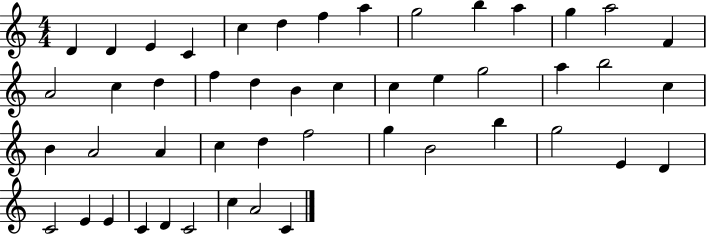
D4/q D4/q E4/q C4/q C5/q D5/q F5/q A5/q G5/h B5/q A5/q G5/q A5/h F4/q A4/h C5/q D5/q F5/q D5/q B4/q C5/q C5/q E5/q G5/h A5/q B5/h C5/q B4/q A4/h A4/q C5/q D5/q F5/h G5/q B4/h B5/q G5/h E4/q D4/q C4/h E4/q E4/q C4/q D4/q C4/h C5/q A4/h C4/q